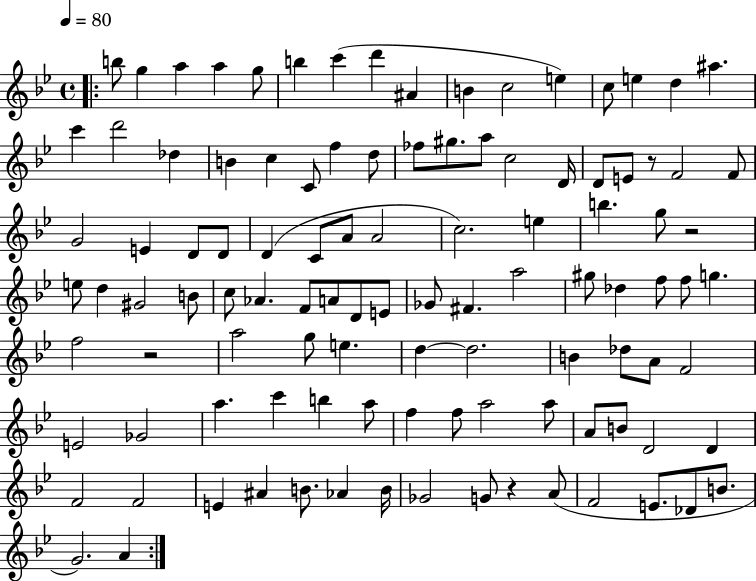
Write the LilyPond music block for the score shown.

{
  \clef treble
  \time 4/4
  \defaultTimeSignature
  \key bes \major
  \tempo 4 = 80
  \repeat volta 2 { \bar ".|:" b''8 g''4 a''4 a''4 g''8 | b''4 c'''4( d'''4 ais'4 | b'4 c''2 e''4) | c''8 e''4 d''4 ais''4. | \break c'''4 d'''2 des''4 | b'4 c''4 c'8 f''4 d''8 | fes''8 gis''8. a''8 c''2 d'16 | d'8 e'8 r8 f'2 f'8 | \break g'2 e'4 d'8 d'8 | d'4( c'8 a'8 a'2 | c''2.) e''4 | b''4. g''8 r2 | \break e''8 d''4 gis'2 b'8 | c''8 aes'4. f'8 a'8 d'8 e'8 | ges'8 fis'4. a''2 | gis''8 des''4 f''8 f''8 g''4. | \break f''2 r2 | a''2 g''8 e''4. | d''4~ d''2. | b'4 des''8 a'8 f'2 | \break e'2 ges'2 | a''4. c'''4 b''4 a''8 | f''4 f''8 a''2 a''8 | a'8 b'8 d'2 d'4 | \break f'2 f'2 | e'4 ais'4 b'8. aes'4 b'16 | ges'2 g'8 r4 a'8( | f'2 e'8. des'8 b'8. | \break g'2.) a'4 | }
}